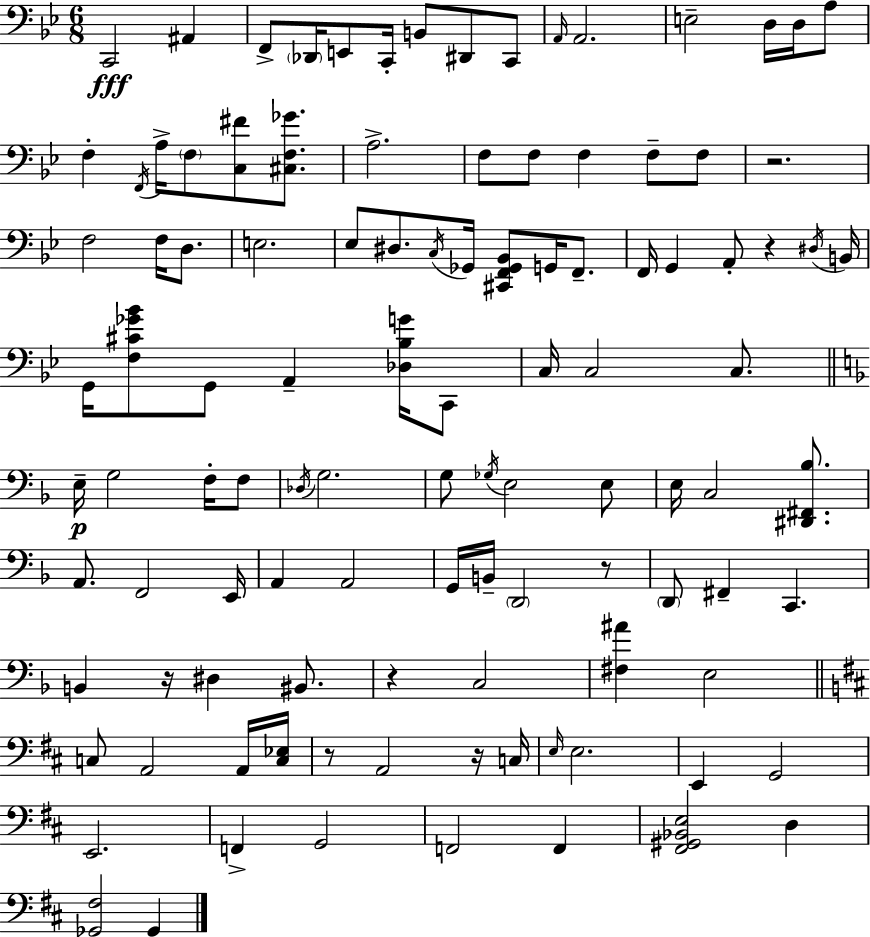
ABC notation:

X:1
T:
M:6/8
L:1/8
K:Bb clef=bass
!fff!C,,4 ^A,,2 | !accent!F,, _D,,/2 =E,, .C,,/2 =B,, ^D,, C,, | {A,,/2} A,,6 | !tenuto!=E,4 D,/2 D,/2 A, |
.F,2 {/F,,/2} !accent!A,/2 F, [C,^F] [^C,=F,_G]3/2 | !accent!A,6 | F, F, F,2 !tenuto!F, F, | z6 |
F,4 F,/2 D,3/2 | =E,6 | E, ^D,3/2 {/C,/2} _G,,/2 [^C,,F,,_G,,B,,] =G,,/2 !tenuto!F,,3/2 | F,,/2 G,,2 .A,, z2 {/^D,/2} =B,,/2 |
G,,/2 [F,^C_GB] =G,, !tenuto!A,,2 [_D,B,=G]/2 =C,, | C,/2 C,4 C,3/2 ||
K:Dm clef=bass
!p!!tenuto!E,/2 G,4 .F,/2 F, | {/_D,/2} G,6 | G, {/_G,/2} E,4 E, | E,/2 C,4 [^D,,^F,,B,]3/2 |
A,,3/2 F,,4 E,,/2 | A,,2 A,,4 | G,,/2 !tenuto!=B,,/2 D,,4 z | D,, !tenuto!^F,,2 C,,3 |
=B,,2 z/2 ^D,2 ^B,,3/2 | z2 C,4 | [^F,^A]2 E,4 ||
K:D clef=bass
=C, A,,4 A,,/2 [=C,_E,]/2 | z A,,4 z/2 =C,/2 | {E,/2} E,6 | E,,2 G,,4 |
E,,6 | !accent!=F,,2 G,,4 | =F,,4 =F,,2 | [F,,^G,,_B,,E,]4 D,2 |
[_G,,F,]4 _G,,2 |]